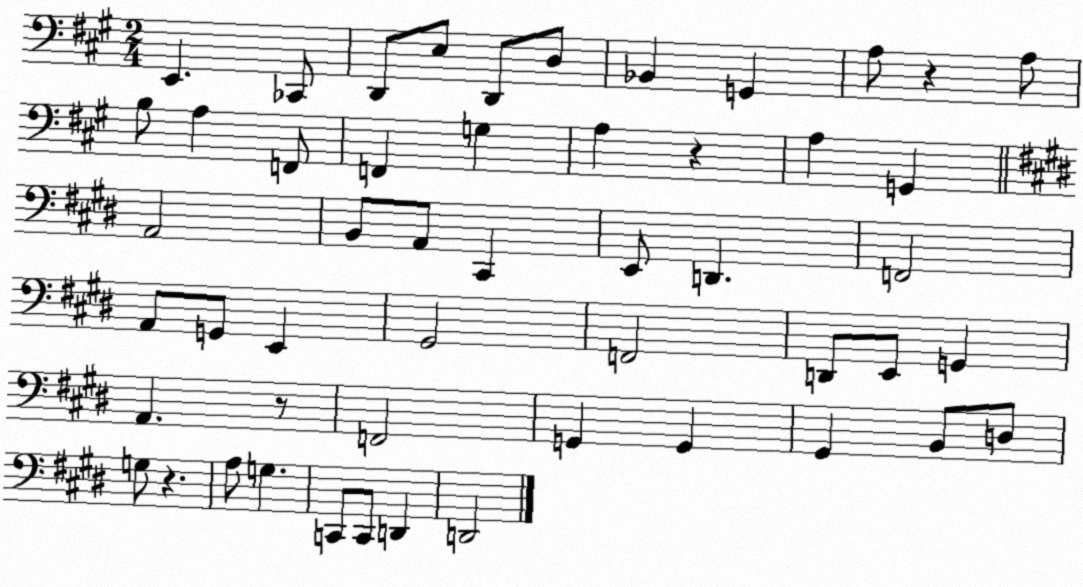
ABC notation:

X:1
T:
M:2/4
L:1/8
K:A clef=bass
E,,3 _C,, | D,, E, D,, D, | _B,,2 =G,,2 | A, z2 A, |
B, A,2 =F,, | =F,,2 =G,2 | A,2 z2 | A,2 =G,,2 ||
K:E clef=bass
A,,4 | B,, A,, C,,2 | E,, =D,,3 | =F,,4 |
A,, =G,, E,,2 | G,,4 | =F,,4 | =D,, E,, =G,,2 |
A,,3 z | =F,,4 | =G,,2 =G,,2 | G,,2 B,, =D, |
=G, z3 | A, =G,3 | =C,, =C,, =D,,2 | =D,,4 |]